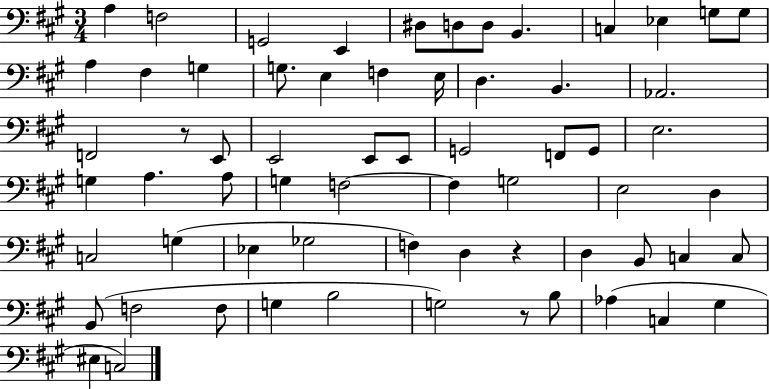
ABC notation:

X:1
T:
M:3/4
L:1/8
K:A clef=bass
A,2 =F,4 | =G,,4 E,,2 | ^D, =D, =D, B,,3 | =C,2 _E,2 =G, =G, |
A,2 F,2 =G,2 | =G,3/2 E,2 =F,2 E,/2 | D,3 B,,3 | _A,,6 |
=F,,4 z E,, | E,,4 E,, E,, | =G,,4 =F,, =G,, | E,6 |
=G,2 A,3 A, | =G,2 =F,4- | =F,2 =G,4 | E,4 D,2 |
=C,4 (=G,2 | _E,2 _G,4 | =F,2) D,2 z2 | D,2 B,, =C,2 =C, |
(B,, =F,4 =F, | =G,2 B,4 | =G,4) z B, | (_A,2 =C,2 G,2 |
^E,2 =C,4) |]